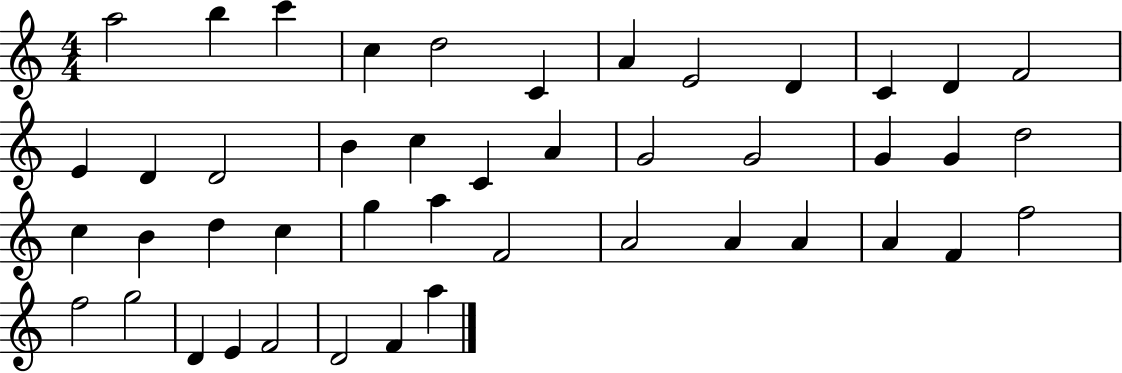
{
  \clef treble
  \numericTimeSignature
  \time 4/4
  \key c \major
  a''2 b''4 c'''4 | c''4 d''2 c'4 | a'4 e'2 d'4 | c'4 d'4 f'2 | \break e'4 d'4 d'2 | b'4 c''4 c'4 a'4 | g'2 g'2 | g'4 g'4 d''2 | \break c''4 b'4 d''4 c''4 | g''4 a''4 f'2 | a'2 a'4 a'4 | a'4 f'4 f''2 | \break f''2 g''2 | d'4 e'4 f'2 | d'2 f'4 a''4 | \bar "|."
}